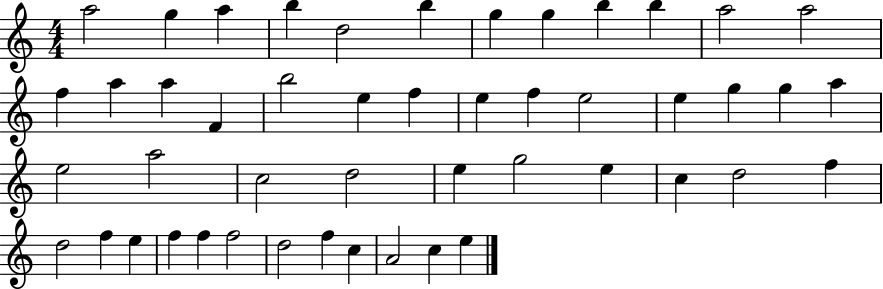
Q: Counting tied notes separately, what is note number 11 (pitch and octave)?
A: A5